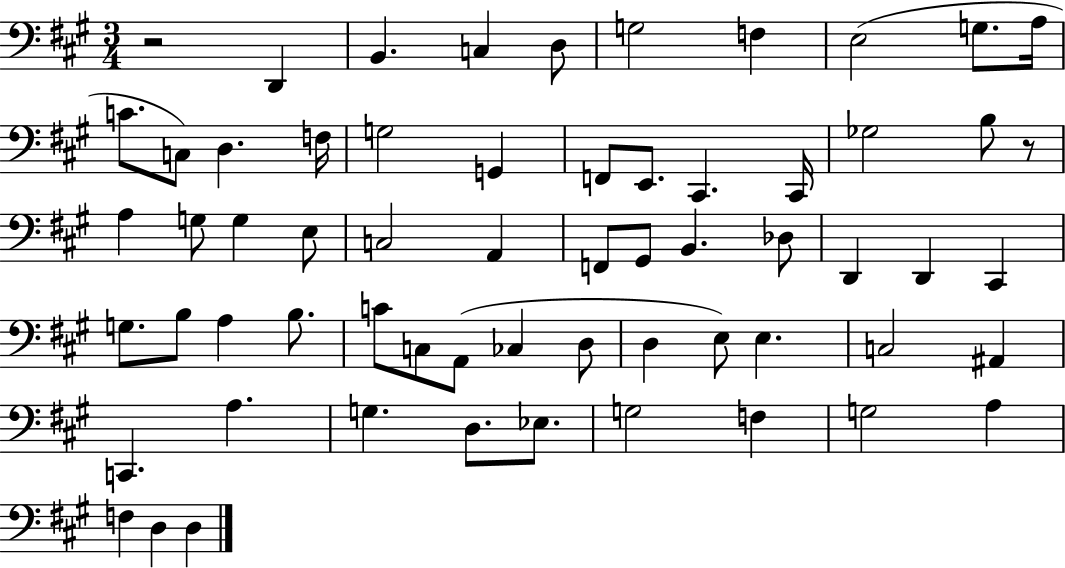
X:1
T:
M:3/4
L:1/8
K:A clef=bass
z4 D,,2 | B,,3 =C,2 D, | =G,4 =F,2 | (E,4 =G,3/2 A,/2 |
=C3/2 =C,) D,3 =F,/2 | =G,4 =G,,2 | =F,, E,,3/2 C,,3 C,,/2 | _G,4 B, z |
A,2 =G, =G,2 E, | =C,4 A,,2 | =F,, G,, B,,3 _D, | D,,2 D,,2 C,,2 |
=G,3/2 B, A,2 B,3/2 | =C =C, (A,, _C,2 D, | D,2 E,) E,3 | =C,4 ^A,,2 |
=C,,3 A,3 | =G,3 D,3/2 _E,3/2 | =G,4 =F,2 | =G,4 A,2 |
=F,2 D,2 D,2 |]